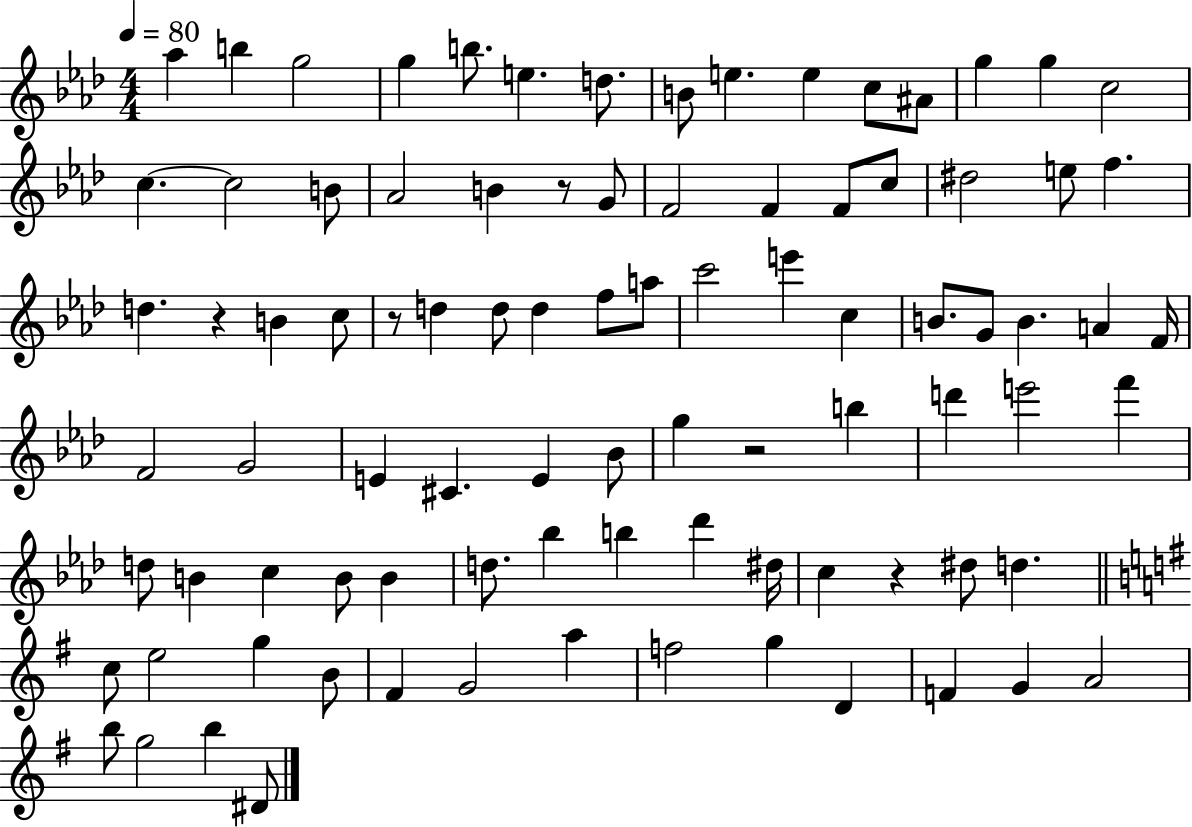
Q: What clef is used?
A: treble